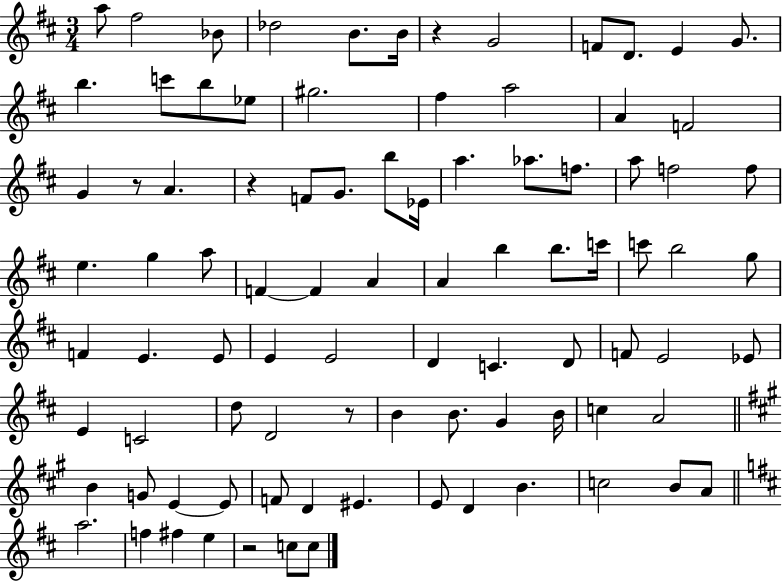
{
  \clef treble
  \numericTimeSignature
  \time 3/4
  \key d \major
  a''8 fis''2 bes'8 | des''2 b'8. b'16 | r4 g'2 | f'8 d'8. e'4 g'8. | \break b''4. c'''8 b''8 ees''8 | gis''2. | fis''4 a''2 | a'4 f'2 | \break g'4 r8 a'4. | r4 f'8 g'8. b''8 ees'16 | a''4. aes''8. f''8. | a''8 f''2 f''8 | \break e''4. g''4 a''8 | f'4~ f'4 a'4 | a'4 b''4 b''8. c'''16 | c'''8 b''2 g''8 | \break f'4 e'4. e'8 | e'4 e'2 | d'4 c'4. d'8 | f'8 e'2 ees'8 | \break e'4 c'2 | d''8 d'2 r8 | b'4 b'8. g'4 b'16 | c''4 a'2 | \break \bar "||" \break \key a \major b'4 g'8 e'4~ e'8 | f'8 d'4 eis'4. | e'8 d'4 b'4. | c''2 b'8 a'8 | \break \bar "||" \break \key d \major a''2. | f''4 fis''4 e''4 | r2 c''8 c''8 | \bar "|."
}